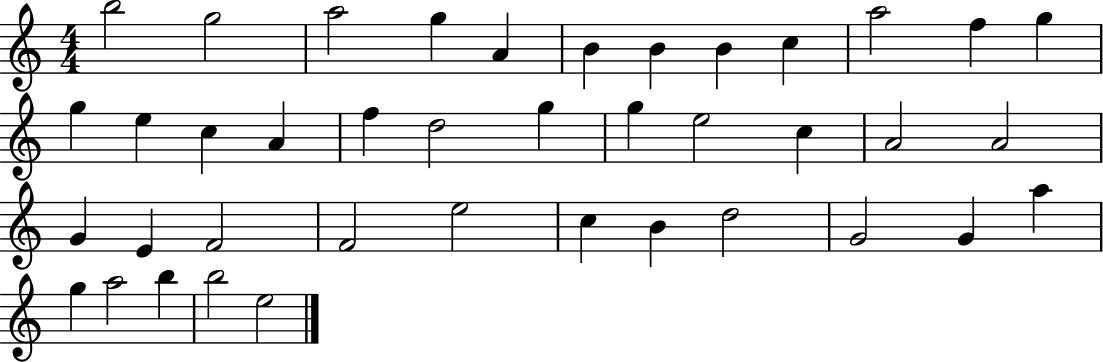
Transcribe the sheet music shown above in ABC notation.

X:1
T:
M:4/4
L:1/8
K:C
b4 g4 | a4 g2 A2 | B2 B2 B2 c2 | a4 f2 g2 |
g2 e2 c2 A2 | f2 d4 g2 | g2 e4 c2 | A4 A4 |
G2 E2 F4 | F4 e4 | c2 B2 d4 | G4 G2 a2 |
g2 a4 b2 | b4 e4 |]